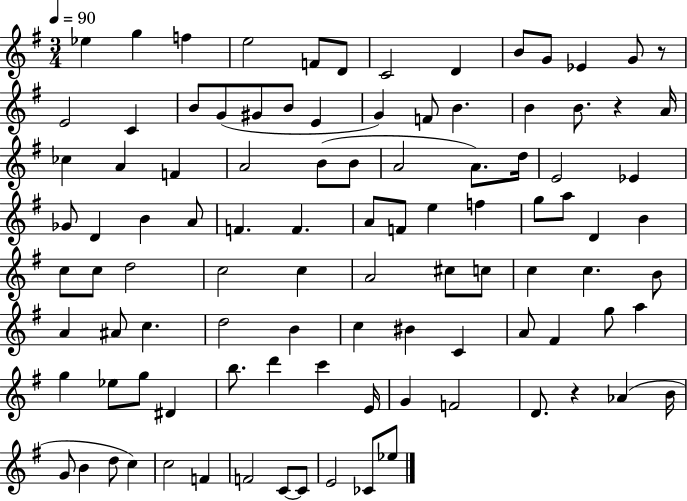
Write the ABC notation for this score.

X:1
T:
M:3/4
L:1/8
Q:1/4=90
K:G
_e2 g2 =f2 | e4 =F D | C4 D2 | B G _E2 G z |
E4 C2 | B (G ^G B E2 | G2) =F B3 | B2 B3/2 z2 A/2 |
_c2 A2 =F2 | A4 (B B | A4 A3/2) d/2 | E4 _E2 |
_G D2 B2 A | =F3 =F3 | A =F e2 =f2 | g a D2 B2 |
c c d4 | c4 c2 | A4 ^c =c | c2 c3 B |
A2 ^A c3 | d4 B2 | c2 ^B2 C2 | A F2 g a2 |
g2 _e g ^D2 | b3/2 d'2 c'2 E/2 | G2 =F4 | D3/2 z2 (_A2 B/2 |
G B2 d c2) | c4 =F2 | =F4 C- C | E4 _C _e |]